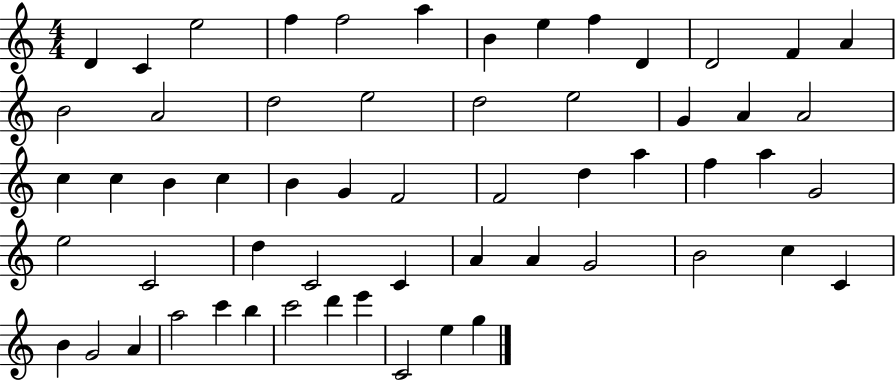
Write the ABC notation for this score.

X:1
T:
M:4/4
L:1/8
K:C
D2 C2 e4 | f2 f4 a2 | B2 e2 f2 D2 | D4 F2 A2 |
B4 A4 | d4 e4 | d4 e4 | G2 A2 A4 |
c2 c2 B2 c2 | B2 G2 F4 | F4 d2 a2 | f2 a2 G4 |
e4 C4 | d2 C4 C2 | A2 A2 G4 | B4 c2 C2 |
B2 G4 A2 | a4 c'2 b2 | c'4 d'2 e'2 | C4 e2 g2 |]